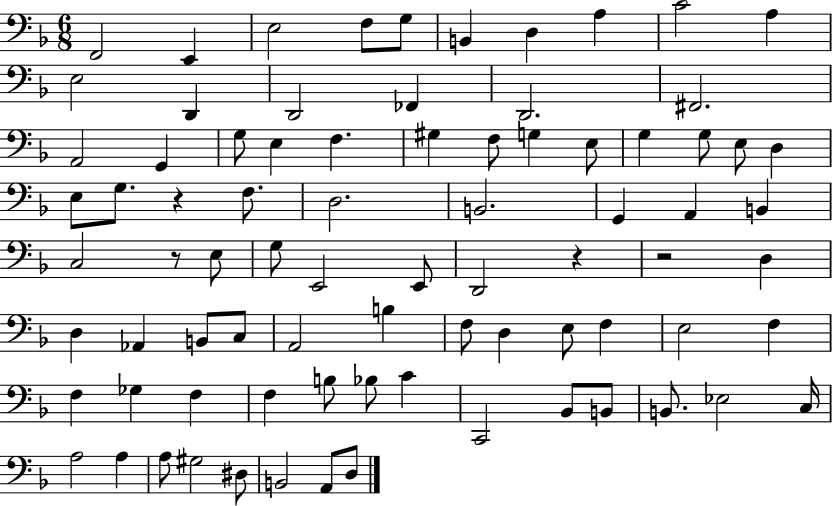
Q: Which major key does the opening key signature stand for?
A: F major